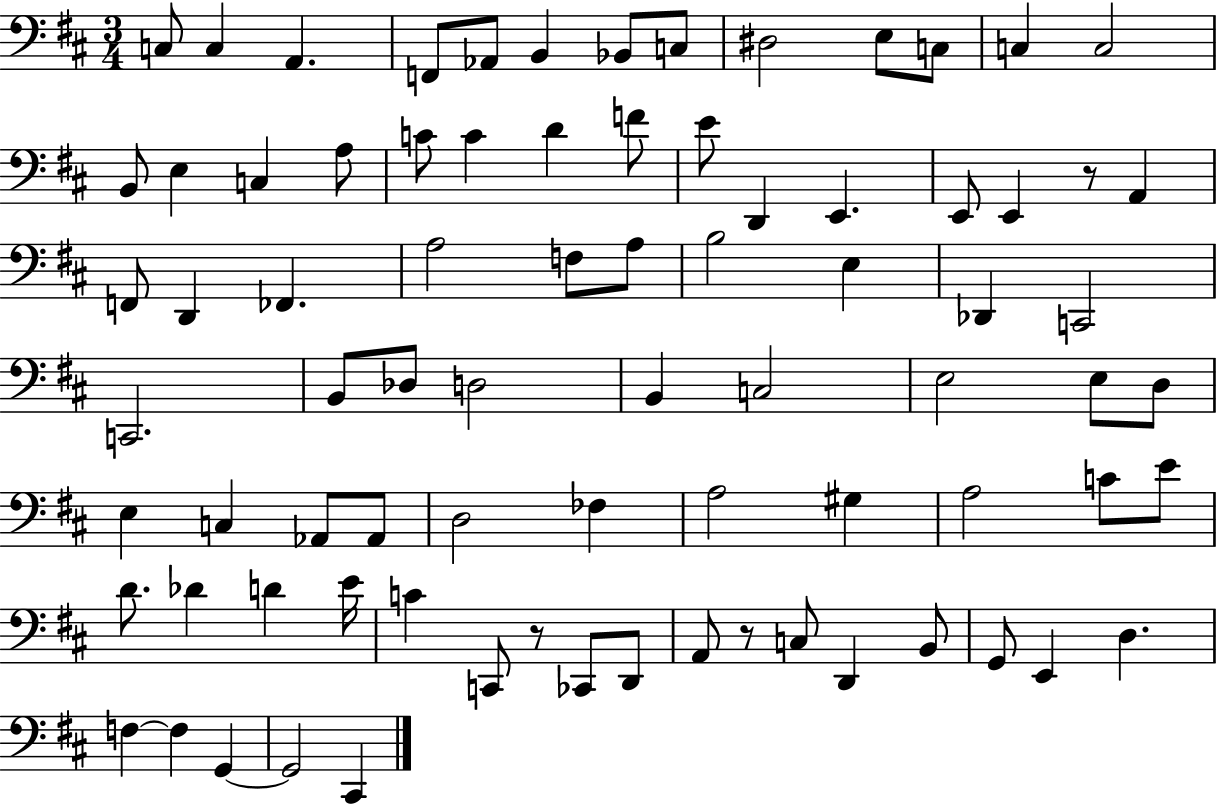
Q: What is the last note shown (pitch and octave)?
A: C#2